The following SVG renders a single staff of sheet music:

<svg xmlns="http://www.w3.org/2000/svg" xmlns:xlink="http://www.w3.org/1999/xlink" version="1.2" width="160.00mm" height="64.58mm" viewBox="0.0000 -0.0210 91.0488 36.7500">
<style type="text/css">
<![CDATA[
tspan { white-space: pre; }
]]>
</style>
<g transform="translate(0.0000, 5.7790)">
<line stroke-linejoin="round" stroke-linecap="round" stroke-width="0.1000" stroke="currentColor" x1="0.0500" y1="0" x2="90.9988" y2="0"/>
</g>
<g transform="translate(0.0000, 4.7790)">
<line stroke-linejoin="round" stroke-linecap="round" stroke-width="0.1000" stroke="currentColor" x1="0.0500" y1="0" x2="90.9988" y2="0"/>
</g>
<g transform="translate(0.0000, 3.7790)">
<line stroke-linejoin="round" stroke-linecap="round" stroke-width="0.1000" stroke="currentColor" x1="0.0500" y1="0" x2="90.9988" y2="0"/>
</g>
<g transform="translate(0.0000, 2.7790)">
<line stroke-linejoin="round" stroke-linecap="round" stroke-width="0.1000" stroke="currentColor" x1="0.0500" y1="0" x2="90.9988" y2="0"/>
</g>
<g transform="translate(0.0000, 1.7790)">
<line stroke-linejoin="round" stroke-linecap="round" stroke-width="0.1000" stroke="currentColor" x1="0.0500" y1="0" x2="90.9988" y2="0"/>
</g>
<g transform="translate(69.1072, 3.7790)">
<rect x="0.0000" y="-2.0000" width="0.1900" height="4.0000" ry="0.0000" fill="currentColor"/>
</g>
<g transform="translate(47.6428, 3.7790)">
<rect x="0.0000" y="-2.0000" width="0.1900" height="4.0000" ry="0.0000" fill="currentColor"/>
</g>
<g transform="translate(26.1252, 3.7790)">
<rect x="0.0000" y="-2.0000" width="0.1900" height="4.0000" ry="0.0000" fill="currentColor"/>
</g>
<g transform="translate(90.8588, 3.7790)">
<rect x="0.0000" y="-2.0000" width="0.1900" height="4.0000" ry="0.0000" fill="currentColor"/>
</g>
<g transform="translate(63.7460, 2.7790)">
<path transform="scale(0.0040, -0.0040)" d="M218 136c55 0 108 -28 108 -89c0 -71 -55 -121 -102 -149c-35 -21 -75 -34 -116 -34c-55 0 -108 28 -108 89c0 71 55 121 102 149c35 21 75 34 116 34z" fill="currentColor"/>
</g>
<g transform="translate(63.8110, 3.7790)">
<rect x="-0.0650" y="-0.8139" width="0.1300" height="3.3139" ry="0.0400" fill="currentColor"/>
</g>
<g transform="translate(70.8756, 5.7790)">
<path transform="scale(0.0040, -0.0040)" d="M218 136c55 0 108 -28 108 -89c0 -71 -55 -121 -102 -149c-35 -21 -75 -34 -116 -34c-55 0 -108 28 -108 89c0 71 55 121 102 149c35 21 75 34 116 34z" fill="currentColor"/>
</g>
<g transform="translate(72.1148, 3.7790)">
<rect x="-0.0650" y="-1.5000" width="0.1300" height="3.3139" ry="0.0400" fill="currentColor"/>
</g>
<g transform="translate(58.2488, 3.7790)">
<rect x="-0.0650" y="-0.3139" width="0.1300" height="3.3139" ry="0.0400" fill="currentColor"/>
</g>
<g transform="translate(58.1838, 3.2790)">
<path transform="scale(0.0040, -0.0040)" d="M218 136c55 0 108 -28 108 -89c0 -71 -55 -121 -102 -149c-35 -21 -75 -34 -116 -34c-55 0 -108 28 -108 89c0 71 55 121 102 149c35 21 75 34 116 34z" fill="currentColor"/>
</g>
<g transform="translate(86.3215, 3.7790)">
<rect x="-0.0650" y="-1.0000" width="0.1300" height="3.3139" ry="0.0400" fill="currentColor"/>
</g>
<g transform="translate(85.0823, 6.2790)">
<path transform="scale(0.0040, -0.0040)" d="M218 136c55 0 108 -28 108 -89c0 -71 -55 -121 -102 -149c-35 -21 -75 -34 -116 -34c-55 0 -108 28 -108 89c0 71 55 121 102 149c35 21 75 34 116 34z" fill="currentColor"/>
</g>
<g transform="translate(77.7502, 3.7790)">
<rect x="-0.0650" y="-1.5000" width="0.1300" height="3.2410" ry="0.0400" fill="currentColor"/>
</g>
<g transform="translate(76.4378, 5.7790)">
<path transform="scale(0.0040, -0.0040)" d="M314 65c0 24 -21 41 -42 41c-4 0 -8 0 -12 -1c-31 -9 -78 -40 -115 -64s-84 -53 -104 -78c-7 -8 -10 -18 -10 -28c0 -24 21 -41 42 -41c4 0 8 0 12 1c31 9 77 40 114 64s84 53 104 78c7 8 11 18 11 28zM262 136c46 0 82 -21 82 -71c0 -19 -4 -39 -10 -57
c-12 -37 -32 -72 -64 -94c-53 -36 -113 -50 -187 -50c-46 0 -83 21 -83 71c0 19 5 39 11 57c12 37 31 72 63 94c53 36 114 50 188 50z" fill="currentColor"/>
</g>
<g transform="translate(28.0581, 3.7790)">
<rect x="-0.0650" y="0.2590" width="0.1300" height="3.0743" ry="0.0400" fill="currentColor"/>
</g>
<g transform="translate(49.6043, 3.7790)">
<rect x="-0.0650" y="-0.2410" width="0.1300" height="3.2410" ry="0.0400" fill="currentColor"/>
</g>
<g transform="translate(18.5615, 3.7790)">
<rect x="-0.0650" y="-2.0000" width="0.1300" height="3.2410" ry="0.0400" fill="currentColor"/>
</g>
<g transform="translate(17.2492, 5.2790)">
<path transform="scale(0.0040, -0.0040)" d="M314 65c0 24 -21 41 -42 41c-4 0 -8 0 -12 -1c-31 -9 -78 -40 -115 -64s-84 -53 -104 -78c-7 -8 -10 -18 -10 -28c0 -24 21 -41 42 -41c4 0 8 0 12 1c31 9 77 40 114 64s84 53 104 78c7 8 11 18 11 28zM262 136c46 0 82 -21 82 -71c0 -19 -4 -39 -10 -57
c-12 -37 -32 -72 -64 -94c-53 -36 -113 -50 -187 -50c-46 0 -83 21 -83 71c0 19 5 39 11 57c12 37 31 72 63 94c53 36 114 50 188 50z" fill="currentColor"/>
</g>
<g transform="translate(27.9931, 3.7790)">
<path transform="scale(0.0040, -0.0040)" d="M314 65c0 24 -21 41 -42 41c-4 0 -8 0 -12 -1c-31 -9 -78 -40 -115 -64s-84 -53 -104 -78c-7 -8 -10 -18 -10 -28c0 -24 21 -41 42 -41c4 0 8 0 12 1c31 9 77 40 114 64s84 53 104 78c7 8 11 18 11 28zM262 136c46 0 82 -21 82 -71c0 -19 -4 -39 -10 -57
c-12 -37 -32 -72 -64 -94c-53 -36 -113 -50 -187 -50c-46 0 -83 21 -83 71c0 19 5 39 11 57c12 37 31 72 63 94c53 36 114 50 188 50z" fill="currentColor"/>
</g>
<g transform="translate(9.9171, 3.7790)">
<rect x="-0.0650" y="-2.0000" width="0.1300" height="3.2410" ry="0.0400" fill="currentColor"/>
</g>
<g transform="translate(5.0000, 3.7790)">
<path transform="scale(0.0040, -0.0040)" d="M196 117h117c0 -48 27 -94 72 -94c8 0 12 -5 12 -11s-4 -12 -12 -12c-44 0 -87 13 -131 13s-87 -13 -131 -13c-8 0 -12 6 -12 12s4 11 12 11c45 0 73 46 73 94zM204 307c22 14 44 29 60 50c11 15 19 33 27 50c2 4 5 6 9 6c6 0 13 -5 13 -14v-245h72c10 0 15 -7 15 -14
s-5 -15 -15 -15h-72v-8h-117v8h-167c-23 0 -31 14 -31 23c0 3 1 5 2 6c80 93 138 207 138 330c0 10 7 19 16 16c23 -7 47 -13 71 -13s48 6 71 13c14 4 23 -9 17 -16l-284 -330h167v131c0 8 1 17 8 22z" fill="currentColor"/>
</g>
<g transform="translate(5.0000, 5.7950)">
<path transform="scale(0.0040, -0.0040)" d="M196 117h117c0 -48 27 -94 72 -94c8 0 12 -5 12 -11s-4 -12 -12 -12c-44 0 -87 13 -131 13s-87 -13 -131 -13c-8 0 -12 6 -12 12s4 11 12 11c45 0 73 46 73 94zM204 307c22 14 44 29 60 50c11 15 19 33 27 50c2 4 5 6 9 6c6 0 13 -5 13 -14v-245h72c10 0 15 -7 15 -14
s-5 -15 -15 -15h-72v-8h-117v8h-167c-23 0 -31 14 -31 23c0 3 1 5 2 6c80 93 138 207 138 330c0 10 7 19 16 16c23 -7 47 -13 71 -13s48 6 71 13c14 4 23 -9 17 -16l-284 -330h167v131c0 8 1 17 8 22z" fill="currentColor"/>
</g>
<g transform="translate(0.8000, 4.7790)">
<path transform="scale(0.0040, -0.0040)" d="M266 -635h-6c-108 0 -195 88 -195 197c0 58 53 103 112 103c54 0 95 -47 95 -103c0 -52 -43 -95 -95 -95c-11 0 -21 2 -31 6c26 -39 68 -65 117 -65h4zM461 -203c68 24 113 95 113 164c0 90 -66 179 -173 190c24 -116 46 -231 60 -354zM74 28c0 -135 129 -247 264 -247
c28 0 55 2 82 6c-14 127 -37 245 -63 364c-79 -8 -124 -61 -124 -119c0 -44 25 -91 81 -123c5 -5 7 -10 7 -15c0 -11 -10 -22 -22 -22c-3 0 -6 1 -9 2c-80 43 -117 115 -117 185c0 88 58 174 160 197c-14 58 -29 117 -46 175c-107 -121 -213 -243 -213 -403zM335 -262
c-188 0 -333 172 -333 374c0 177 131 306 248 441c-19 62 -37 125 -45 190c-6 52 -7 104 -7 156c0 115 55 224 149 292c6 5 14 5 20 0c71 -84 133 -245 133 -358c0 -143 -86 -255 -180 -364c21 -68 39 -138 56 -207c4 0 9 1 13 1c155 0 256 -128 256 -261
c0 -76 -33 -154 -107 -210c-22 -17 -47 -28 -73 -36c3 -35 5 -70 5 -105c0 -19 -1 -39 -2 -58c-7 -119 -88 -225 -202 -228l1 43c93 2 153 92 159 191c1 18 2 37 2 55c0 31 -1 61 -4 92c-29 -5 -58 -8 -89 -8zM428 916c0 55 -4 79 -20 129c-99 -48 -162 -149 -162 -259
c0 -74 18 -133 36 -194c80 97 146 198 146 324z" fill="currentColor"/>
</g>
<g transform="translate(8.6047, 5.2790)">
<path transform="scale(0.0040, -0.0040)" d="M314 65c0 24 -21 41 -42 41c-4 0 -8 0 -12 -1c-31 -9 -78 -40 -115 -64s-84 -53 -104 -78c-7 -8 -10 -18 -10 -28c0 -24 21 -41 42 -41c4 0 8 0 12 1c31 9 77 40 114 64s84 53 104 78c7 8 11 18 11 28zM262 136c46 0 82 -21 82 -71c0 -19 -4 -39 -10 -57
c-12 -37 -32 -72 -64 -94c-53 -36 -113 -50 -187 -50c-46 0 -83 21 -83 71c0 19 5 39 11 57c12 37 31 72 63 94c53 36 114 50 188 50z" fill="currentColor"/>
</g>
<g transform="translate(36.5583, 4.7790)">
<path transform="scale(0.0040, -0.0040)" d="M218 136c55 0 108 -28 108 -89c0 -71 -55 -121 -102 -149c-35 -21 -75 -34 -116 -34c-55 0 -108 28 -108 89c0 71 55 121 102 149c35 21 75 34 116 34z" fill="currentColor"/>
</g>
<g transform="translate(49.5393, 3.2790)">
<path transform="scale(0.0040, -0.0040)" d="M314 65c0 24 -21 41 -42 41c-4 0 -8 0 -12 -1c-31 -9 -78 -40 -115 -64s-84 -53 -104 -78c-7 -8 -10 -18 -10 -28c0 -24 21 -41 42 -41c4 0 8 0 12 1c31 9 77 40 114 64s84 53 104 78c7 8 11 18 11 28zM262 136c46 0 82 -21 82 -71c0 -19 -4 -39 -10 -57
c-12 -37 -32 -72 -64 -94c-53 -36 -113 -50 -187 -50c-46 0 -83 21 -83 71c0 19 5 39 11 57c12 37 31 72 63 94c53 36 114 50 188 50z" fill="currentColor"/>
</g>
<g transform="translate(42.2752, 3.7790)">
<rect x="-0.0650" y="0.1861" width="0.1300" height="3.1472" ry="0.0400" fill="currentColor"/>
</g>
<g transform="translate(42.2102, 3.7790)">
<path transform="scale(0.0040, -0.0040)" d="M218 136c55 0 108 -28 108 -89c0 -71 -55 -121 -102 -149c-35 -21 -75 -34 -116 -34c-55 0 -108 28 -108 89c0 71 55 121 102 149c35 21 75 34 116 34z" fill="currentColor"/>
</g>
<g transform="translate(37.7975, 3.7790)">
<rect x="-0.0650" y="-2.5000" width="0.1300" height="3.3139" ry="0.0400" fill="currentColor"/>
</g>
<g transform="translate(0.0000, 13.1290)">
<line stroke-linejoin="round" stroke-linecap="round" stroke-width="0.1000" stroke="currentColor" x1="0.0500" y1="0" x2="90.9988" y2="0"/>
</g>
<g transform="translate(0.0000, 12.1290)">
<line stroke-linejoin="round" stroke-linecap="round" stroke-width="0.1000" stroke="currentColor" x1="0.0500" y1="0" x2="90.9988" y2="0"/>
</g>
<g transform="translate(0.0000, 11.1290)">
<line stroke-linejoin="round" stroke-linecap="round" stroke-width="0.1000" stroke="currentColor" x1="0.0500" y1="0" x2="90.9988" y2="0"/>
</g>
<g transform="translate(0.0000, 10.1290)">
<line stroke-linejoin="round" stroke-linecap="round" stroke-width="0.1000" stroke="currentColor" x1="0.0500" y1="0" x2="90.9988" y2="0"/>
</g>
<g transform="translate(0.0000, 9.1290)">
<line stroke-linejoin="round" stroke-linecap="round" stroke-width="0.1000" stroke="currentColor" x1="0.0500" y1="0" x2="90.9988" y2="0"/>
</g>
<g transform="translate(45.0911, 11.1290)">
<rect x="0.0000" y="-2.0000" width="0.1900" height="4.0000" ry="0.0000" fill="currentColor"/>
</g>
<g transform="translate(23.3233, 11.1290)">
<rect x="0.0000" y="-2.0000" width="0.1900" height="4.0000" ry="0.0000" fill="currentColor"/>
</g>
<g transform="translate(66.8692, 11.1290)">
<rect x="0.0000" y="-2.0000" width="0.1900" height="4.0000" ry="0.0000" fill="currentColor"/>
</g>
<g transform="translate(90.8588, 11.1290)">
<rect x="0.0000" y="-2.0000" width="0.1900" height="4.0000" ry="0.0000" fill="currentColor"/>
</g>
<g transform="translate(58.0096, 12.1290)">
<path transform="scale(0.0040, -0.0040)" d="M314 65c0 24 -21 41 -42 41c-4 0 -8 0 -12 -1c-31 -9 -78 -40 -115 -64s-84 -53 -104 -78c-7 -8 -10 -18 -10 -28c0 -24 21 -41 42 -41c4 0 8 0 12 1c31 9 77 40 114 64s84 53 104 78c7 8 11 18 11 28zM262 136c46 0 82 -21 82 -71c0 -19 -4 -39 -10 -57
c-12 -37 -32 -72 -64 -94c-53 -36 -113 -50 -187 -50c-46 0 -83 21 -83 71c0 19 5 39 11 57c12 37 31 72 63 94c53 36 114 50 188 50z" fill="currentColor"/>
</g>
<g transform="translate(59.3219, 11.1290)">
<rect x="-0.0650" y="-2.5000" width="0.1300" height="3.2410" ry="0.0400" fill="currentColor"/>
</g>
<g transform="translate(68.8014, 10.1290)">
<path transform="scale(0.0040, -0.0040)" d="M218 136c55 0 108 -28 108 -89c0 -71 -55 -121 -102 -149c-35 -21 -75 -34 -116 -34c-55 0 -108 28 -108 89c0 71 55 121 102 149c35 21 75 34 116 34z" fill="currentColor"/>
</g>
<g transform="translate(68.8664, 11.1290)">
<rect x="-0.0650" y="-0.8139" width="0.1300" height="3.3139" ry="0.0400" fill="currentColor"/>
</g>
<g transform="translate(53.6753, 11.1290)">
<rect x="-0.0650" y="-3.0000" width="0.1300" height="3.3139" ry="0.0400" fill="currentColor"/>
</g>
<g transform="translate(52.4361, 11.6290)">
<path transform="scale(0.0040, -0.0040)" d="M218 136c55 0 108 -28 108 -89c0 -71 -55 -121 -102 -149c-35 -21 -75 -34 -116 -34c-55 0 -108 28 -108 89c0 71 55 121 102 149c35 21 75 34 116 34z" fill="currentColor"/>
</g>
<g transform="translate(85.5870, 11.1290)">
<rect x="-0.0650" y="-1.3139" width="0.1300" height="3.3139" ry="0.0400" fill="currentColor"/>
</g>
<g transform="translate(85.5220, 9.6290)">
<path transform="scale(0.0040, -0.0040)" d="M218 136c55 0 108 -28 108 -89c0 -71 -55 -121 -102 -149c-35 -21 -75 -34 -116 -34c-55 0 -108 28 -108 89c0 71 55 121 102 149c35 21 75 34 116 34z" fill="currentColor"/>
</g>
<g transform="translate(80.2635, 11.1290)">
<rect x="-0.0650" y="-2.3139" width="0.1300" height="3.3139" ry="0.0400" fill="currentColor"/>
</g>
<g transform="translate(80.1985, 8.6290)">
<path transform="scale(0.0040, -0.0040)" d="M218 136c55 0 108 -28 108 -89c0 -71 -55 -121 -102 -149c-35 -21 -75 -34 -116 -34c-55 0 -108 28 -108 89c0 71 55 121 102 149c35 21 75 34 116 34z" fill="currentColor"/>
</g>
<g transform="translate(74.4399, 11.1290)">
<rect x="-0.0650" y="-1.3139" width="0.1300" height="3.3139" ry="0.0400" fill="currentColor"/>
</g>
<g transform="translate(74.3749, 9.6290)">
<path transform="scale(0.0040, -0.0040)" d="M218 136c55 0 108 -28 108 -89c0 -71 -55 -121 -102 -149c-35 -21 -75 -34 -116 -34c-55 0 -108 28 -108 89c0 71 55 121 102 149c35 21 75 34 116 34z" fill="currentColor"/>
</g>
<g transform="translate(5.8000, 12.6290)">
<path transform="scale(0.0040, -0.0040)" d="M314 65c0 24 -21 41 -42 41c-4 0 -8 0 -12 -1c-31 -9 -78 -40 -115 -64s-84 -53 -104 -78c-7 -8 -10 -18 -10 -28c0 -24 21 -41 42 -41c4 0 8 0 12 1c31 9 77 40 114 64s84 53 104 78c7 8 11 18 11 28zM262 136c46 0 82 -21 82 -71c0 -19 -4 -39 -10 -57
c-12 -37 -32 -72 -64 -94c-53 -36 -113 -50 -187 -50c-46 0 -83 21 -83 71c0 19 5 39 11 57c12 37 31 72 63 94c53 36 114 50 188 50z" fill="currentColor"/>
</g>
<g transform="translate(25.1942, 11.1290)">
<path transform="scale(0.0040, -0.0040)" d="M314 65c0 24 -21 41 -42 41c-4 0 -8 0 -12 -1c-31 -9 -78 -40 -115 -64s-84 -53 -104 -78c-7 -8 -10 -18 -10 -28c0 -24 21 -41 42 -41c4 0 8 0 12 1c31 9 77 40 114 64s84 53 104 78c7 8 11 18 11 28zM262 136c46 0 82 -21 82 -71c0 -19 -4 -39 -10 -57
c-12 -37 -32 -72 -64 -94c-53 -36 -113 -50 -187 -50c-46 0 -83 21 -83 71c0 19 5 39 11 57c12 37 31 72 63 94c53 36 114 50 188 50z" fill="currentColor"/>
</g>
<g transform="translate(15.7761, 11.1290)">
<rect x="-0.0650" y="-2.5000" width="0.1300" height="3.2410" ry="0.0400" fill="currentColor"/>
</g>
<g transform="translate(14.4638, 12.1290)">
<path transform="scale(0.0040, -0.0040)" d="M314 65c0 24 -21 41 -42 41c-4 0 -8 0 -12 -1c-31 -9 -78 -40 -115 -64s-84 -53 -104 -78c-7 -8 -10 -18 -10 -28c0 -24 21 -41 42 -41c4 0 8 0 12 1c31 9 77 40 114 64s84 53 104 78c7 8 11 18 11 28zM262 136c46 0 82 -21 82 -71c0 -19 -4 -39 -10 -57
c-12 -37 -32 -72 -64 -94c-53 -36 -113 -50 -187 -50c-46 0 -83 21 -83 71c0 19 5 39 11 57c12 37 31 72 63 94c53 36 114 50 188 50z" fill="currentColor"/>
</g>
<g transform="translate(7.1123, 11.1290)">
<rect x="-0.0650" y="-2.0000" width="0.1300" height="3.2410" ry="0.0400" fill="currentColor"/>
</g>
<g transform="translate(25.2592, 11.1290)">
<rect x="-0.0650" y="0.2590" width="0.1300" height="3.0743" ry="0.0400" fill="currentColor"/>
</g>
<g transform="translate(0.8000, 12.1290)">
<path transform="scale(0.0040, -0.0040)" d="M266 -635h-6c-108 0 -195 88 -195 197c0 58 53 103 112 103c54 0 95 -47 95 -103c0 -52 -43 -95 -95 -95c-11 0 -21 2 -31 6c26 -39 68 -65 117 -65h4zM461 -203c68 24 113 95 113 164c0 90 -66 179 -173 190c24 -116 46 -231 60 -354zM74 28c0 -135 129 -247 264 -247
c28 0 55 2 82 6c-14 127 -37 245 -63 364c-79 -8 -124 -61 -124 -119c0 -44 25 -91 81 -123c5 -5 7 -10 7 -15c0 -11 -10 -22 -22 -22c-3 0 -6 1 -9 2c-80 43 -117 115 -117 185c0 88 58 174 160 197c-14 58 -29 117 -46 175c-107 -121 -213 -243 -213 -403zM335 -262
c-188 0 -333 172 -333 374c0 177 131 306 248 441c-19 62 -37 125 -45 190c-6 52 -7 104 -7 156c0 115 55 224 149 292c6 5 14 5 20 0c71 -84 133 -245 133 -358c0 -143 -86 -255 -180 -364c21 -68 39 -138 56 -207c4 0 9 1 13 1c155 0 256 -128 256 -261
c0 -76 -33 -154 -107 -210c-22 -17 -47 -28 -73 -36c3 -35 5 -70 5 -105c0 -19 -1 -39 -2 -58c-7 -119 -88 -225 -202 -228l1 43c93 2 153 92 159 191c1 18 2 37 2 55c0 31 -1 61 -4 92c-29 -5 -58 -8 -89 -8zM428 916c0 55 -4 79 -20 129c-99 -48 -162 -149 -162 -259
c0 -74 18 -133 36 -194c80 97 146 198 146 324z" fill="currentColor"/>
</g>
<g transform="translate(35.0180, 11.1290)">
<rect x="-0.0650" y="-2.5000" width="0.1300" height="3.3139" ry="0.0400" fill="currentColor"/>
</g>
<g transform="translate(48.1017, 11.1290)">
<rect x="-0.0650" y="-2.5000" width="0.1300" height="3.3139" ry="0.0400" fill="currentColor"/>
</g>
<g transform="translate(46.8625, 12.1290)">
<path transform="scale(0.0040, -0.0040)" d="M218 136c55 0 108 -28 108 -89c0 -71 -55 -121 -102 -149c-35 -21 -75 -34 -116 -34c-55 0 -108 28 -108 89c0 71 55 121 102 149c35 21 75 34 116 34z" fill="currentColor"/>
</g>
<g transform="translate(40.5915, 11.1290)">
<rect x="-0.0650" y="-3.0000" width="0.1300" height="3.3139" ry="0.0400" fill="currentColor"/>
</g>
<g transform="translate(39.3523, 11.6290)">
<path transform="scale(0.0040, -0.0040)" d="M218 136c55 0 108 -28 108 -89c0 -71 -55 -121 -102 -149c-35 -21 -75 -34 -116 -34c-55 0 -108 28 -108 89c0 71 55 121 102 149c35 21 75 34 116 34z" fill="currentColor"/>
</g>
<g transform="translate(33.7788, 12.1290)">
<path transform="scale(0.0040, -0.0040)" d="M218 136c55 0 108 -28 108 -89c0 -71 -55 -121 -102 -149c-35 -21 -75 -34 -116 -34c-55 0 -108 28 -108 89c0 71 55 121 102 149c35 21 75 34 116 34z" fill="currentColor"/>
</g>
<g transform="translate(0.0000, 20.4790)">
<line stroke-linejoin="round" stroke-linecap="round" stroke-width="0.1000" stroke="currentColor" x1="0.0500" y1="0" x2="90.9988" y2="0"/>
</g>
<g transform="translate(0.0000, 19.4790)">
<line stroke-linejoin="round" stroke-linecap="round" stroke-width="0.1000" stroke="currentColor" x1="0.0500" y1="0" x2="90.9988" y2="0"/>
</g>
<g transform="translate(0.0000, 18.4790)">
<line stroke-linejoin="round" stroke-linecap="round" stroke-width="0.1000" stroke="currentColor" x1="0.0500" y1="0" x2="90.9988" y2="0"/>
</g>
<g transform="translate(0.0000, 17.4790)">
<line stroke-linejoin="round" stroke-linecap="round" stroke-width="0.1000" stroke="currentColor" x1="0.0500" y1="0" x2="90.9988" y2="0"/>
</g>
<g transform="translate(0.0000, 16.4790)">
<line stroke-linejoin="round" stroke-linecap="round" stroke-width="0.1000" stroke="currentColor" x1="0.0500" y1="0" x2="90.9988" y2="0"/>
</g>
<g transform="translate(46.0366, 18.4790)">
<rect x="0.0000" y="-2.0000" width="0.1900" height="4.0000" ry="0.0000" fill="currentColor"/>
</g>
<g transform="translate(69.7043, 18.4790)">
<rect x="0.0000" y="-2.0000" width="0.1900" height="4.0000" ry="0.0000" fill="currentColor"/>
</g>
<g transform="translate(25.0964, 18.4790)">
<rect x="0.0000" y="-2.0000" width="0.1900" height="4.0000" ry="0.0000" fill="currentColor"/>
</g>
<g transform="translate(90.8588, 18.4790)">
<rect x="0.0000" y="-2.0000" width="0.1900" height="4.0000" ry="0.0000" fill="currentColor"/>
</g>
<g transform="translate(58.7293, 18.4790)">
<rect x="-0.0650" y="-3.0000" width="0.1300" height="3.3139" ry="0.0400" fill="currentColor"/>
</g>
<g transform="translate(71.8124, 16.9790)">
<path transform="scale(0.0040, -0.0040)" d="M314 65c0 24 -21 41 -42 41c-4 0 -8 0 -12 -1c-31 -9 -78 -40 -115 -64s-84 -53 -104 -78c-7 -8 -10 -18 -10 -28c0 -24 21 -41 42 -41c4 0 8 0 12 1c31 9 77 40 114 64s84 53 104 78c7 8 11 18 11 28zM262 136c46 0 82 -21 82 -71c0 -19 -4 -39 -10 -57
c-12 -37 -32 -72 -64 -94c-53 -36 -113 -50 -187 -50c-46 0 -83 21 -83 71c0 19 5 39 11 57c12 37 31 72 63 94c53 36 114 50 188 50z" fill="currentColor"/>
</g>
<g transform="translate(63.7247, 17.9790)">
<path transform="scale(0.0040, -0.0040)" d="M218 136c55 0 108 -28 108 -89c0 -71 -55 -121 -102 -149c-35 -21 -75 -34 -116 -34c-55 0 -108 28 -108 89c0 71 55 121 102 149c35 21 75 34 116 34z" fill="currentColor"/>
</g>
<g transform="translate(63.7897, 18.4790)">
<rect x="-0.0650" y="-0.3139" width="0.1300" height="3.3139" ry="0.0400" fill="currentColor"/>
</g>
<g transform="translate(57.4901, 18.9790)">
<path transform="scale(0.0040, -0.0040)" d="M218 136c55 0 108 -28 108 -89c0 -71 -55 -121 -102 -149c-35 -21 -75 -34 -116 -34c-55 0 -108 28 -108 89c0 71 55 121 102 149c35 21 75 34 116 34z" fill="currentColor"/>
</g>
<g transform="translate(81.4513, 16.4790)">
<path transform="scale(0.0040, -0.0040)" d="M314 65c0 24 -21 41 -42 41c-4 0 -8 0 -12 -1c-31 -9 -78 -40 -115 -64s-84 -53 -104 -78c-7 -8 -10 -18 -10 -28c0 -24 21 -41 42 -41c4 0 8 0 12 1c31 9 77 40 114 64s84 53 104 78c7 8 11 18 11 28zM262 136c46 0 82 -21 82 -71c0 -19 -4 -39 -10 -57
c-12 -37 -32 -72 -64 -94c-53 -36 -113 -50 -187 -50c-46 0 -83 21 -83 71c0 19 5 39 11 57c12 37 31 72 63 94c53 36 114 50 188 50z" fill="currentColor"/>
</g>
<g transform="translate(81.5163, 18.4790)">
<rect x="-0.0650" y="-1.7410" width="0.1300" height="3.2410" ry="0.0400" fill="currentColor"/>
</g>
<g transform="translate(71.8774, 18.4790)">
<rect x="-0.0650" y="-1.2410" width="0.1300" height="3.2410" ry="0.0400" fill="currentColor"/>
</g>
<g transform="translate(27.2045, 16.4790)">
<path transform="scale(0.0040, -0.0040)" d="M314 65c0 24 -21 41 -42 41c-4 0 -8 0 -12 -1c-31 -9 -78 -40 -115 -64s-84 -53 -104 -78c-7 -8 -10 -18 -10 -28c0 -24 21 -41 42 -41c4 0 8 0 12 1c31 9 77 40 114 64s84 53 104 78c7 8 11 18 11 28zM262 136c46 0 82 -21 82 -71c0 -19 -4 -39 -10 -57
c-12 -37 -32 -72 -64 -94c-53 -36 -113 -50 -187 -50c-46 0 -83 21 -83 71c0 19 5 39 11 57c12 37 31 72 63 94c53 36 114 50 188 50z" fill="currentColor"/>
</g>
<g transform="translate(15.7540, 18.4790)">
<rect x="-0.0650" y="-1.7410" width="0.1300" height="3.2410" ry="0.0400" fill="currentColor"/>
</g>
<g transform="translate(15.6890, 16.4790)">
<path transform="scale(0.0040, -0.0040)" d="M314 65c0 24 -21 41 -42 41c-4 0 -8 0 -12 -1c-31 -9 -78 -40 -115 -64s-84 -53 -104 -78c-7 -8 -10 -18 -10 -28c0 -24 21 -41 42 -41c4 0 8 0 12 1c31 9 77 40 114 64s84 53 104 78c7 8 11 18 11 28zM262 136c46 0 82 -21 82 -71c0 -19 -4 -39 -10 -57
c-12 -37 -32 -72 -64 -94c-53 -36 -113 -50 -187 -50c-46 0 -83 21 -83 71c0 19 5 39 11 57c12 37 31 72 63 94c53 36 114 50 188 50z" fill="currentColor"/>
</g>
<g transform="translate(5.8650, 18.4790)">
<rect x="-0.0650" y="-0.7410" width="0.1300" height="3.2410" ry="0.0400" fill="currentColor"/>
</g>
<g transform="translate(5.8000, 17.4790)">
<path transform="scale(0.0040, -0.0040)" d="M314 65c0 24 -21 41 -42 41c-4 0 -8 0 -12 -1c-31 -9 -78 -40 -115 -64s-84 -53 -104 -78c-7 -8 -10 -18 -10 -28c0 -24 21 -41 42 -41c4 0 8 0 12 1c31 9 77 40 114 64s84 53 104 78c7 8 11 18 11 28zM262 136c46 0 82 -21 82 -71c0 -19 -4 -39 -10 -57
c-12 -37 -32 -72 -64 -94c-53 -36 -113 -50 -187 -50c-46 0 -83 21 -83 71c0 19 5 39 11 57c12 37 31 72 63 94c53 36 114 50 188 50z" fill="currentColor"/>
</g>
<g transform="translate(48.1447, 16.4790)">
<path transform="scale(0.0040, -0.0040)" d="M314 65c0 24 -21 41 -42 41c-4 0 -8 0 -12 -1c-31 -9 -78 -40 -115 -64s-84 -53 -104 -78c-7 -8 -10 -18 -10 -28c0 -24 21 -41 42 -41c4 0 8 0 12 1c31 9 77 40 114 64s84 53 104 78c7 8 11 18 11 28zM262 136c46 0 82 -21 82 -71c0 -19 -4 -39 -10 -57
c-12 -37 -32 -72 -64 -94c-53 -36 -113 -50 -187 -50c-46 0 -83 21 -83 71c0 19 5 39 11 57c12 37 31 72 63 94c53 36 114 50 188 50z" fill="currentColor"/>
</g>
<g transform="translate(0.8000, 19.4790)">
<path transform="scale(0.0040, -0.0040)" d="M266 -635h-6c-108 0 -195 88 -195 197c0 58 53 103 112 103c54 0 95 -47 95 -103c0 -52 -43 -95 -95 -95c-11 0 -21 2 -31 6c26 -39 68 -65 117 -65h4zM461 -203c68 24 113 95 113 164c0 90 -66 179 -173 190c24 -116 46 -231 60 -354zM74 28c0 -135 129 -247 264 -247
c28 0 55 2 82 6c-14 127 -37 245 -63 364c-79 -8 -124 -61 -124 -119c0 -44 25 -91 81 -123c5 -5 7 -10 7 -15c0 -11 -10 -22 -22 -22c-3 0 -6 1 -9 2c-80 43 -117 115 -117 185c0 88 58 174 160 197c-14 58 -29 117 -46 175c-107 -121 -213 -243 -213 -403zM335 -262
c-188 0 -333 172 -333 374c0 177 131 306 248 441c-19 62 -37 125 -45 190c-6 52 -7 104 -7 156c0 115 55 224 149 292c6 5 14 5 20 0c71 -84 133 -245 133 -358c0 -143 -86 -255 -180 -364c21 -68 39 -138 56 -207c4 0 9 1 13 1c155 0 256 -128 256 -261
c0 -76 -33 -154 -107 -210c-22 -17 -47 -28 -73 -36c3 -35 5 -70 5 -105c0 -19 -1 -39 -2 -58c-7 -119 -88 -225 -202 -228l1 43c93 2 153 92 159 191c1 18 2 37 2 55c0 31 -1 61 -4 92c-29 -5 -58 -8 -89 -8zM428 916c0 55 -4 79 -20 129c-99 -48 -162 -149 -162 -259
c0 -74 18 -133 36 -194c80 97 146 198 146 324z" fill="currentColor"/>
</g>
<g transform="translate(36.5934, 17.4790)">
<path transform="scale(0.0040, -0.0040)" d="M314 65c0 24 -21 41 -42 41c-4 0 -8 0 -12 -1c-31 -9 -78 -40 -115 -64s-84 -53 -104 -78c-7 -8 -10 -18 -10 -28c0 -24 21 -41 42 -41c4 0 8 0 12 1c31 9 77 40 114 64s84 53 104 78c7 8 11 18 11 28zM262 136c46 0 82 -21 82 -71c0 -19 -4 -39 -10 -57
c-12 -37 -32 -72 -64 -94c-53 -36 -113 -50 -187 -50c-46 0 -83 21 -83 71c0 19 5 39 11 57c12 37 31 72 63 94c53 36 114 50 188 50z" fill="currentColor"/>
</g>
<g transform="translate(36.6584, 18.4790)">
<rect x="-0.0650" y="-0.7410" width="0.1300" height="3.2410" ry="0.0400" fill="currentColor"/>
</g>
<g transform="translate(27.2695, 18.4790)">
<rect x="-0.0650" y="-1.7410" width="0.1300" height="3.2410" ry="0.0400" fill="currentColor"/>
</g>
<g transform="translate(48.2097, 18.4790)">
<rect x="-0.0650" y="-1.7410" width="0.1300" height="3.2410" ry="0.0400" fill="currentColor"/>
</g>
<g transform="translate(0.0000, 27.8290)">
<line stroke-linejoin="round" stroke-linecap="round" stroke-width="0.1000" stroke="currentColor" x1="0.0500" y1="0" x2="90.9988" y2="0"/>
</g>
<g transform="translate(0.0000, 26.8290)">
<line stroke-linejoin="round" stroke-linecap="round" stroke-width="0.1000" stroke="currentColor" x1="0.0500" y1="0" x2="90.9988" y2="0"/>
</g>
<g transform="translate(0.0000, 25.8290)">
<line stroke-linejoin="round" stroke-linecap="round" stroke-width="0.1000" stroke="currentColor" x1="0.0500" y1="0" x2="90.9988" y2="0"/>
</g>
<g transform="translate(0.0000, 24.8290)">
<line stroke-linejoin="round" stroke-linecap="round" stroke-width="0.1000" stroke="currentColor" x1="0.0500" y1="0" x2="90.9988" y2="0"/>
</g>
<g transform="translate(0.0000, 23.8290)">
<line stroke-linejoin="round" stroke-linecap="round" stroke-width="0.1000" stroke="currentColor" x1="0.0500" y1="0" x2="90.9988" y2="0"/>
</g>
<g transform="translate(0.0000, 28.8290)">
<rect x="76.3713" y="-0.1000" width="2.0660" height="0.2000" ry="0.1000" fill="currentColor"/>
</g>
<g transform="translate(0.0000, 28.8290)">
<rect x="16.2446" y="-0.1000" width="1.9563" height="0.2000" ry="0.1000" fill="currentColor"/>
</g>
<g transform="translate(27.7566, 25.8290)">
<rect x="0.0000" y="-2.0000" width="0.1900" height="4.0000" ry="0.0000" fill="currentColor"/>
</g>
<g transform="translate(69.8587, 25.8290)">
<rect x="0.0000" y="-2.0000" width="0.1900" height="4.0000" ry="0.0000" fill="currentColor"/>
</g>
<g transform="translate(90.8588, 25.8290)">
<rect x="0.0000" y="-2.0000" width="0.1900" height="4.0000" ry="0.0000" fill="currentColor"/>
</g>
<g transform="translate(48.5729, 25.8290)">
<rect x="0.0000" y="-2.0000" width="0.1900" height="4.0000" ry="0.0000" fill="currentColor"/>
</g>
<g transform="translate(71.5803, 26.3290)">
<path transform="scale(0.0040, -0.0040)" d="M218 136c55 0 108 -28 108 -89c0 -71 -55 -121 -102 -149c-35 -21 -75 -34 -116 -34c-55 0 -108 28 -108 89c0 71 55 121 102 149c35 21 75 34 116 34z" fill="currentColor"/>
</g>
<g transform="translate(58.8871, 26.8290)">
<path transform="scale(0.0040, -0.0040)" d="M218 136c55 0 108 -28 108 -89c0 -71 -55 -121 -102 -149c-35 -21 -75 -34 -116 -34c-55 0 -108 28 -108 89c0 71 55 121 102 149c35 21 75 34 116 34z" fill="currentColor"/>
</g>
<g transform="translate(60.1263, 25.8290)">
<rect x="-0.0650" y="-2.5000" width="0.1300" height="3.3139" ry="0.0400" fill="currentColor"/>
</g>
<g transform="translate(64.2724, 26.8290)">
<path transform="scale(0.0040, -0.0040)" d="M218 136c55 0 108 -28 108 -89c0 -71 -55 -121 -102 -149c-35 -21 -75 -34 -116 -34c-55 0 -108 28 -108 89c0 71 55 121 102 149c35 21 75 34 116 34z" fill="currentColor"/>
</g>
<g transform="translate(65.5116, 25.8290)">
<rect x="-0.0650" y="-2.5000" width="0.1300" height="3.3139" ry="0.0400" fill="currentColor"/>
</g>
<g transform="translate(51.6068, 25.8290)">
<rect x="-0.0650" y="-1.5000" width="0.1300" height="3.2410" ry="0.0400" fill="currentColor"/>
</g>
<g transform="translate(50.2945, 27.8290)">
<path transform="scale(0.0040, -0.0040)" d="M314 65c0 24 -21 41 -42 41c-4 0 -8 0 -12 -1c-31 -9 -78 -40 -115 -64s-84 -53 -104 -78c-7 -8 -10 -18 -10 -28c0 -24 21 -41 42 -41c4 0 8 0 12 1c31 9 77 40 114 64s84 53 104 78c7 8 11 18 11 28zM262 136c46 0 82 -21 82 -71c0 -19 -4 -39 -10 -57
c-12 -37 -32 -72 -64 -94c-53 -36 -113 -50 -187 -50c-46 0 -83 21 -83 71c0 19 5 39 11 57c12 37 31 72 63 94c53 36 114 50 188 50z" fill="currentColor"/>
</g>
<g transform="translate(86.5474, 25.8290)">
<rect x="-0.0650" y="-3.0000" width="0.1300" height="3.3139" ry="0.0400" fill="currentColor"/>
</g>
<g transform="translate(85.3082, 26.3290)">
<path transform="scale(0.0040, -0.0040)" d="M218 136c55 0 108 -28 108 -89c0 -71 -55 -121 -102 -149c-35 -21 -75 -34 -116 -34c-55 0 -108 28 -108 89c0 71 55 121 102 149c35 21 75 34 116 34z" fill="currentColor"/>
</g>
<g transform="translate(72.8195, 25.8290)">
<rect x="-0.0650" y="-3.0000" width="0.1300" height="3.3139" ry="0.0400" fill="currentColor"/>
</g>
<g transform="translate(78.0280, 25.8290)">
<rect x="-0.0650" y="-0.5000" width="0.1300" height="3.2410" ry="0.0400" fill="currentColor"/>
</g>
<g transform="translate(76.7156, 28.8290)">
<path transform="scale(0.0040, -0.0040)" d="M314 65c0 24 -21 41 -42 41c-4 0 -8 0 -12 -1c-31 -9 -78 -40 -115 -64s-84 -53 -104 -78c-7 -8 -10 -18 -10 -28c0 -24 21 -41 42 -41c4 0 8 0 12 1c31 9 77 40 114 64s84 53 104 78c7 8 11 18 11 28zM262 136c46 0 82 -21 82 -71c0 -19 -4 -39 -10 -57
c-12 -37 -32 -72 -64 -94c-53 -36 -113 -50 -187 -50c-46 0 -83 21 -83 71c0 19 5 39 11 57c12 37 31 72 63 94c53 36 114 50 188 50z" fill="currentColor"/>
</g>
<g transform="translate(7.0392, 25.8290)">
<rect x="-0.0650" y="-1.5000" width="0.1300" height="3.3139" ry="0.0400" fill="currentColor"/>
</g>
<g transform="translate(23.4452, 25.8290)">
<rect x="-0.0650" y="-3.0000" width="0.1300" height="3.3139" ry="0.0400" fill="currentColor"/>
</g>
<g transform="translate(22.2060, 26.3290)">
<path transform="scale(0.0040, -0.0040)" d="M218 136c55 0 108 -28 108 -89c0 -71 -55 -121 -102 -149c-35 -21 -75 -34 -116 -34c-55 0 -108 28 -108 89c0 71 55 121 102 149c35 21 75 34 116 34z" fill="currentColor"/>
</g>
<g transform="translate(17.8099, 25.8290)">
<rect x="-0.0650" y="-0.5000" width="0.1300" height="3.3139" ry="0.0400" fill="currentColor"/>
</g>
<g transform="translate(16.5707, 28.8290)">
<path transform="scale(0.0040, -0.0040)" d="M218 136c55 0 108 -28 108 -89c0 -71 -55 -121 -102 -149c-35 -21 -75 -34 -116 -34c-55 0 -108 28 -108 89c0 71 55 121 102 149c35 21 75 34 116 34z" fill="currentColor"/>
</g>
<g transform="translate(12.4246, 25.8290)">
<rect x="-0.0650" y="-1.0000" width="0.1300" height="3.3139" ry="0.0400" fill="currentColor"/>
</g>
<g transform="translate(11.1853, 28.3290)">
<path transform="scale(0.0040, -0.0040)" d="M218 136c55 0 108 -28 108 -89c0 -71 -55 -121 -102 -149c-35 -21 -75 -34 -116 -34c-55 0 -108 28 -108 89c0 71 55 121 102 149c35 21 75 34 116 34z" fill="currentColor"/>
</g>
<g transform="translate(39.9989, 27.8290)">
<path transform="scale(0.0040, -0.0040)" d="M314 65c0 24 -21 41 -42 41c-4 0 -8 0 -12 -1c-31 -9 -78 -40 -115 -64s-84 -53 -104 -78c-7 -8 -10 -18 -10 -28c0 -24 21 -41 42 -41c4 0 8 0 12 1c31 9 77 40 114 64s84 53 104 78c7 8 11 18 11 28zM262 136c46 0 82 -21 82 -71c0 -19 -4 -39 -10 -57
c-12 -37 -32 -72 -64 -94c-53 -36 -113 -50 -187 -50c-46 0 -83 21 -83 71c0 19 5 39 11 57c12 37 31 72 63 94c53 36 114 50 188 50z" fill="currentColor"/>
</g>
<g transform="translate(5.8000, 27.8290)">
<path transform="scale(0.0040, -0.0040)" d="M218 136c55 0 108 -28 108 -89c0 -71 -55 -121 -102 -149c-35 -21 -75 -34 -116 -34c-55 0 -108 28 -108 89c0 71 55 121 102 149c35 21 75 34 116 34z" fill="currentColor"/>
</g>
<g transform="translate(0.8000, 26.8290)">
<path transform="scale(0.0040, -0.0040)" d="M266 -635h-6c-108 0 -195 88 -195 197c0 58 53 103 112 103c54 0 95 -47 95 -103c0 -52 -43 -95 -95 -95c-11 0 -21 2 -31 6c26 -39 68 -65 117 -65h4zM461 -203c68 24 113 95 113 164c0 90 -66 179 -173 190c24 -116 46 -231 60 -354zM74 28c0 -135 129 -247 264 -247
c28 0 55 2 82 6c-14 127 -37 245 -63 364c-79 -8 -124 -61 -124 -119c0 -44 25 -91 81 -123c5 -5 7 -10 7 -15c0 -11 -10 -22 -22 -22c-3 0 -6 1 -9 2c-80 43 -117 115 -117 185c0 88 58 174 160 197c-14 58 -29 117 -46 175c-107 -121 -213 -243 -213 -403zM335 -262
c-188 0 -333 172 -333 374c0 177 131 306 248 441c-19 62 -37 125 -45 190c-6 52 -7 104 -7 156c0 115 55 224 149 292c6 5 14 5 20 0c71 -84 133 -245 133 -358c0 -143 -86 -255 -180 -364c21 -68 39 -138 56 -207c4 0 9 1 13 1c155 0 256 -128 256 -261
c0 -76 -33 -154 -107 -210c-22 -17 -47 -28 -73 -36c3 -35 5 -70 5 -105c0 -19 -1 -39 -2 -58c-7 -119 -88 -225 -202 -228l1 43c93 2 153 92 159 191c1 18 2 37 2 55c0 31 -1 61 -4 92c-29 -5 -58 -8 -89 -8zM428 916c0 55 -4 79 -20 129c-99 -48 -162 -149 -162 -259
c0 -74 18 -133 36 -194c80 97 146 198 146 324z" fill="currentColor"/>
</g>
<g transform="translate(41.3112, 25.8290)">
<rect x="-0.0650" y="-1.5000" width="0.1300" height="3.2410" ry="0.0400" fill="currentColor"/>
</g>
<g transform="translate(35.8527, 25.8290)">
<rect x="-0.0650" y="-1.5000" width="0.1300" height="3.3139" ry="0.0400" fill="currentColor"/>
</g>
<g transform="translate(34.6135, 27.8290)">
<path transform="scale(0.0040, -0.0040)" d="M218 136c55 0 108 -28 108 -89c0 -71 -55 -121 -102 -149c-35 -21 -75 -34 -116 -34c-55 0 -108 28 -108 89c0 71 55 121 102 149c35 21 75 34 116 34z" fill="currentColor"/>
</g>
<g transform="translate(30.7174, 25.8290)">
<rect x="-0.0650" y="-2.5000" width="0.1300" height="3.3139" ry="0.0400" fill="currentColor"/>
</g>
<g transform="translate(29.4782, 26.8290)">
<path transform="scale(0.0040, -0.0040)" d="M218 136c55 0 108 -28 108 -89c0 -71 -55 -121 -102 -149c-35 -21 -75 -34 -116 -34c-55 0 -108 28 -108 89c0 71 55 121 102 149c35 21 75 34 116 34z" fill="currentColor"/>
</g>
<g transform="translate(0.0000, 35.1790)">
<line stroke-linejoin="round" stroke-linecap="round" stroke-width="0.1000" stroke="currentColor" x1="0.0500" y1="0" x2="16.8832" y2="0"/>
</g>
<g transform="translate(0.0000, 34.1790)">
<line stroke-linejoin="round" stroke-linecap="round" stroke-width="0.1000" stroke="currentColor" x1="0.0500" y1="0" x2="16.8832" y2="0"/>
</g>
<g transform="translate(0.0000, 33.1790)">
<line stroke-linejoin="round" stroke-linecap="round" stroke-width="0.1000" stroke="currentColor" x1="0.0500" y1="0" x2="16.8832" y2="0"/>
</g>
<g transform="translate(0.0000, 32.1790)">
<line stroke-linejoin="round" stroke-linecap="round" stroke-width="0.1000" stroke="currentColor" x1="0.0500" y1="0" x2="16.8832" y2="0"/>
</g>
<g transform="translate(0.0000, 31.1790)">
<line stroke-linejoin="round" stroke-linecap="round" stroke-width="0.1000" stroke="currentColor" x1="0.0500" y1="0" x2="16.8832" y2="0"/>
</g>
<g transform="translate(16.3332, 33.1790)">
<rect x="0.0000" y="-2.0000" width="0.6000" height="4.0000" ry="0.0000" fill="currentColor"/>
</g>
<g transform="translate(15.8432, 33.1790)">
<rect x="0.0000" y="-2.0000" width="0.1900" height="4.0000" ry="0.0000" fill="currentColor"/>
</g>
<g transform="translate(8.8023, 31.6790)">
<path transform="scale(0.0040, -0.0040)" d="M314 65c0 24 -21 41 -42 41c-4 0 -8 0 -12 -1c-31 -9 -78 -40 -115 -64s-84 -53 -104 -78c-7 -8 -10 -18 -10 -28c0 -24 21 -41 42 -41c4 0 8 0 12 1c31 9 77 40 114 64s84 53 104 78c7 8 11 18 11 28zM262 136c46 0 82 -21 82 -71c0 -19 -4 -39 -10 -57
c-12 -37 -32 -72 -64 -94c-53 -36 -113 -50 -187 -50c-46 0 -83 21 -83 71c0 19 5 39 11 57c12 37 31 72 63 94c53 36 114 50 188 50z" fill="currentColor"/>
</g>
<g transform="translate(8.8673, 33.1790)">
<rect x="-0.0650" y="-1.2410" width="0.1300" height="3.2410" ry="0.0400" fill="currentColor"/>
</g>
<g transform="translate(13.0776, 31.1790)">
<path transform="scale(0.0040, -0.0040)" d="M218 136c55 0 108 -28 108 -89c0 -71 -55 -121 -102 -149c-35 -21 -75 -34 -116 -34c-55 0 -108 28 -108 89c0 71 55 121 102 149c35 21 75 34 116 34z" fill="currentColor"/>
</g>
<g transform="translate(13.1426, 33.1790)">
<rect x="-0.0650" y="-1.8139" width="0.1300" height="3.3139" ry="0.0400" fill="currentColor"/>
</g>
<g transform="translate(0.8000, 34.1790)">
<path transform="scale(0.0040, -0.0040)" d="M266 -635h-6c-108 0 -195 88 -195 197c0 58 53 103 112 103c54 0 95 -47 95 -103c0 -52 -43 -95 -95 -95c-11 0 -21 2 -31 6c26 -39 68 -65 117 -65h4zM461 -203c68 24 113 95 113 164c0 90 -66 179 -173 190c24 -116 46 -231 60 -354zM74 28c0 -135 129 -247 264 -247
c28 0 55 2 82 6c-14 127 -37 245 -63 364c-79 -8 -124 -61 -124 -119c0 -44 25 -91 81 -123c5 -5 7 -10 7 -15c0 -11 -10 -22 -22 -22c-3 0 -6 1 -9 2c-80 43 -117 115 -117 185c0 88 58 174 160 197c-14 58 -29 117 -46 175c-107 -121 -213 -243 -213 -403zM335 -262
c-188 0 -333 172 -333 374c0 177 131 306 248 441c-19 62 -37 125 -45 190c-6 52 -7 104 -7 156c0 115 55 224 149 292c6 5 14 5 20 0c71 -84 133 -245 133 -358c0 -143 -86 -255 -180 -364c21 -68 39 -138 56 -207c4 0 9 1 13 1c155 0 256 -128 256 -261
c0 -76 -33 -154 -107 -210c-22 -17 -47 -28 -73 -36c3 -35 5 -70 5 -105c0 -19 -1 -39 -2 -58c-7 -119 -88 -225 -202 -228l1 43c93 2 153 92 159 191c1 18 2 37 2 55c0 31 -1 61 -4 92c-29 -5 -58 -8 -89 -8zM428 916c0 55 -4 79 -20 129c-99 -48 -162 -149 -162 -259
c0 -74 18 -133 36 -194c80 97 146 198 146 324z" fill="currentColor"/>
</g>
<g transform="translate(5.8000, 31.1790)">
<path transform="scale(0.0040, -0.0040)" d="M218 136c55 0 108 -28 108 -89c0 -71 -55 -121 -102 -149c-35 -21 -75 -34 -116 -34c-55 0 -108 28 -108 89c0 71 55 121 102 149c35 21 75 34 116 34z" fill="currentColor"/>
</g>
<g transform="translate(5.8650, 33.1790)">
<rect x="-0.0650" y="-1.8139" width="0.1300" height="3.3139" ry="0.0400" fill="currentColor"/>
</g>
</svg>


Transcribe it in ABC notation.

X:1
T:
M:4/4
L:1/8
K:C
F4 F4 | B4 G2 B2 | c4 c2 d2 | E2 E4 D2 |
F4 G4 | B4 G2 A2 | G2 A2 G4 | d2 e2 g2 e2 |
d4 f4 | f4 d4 | f4 A2 c2 | e4 f4 |
E2 D2 C2 A2 | G2 E2 E4 | E4 G2 G2 | A2 C4 A2 |
f2 e4 f2 |]